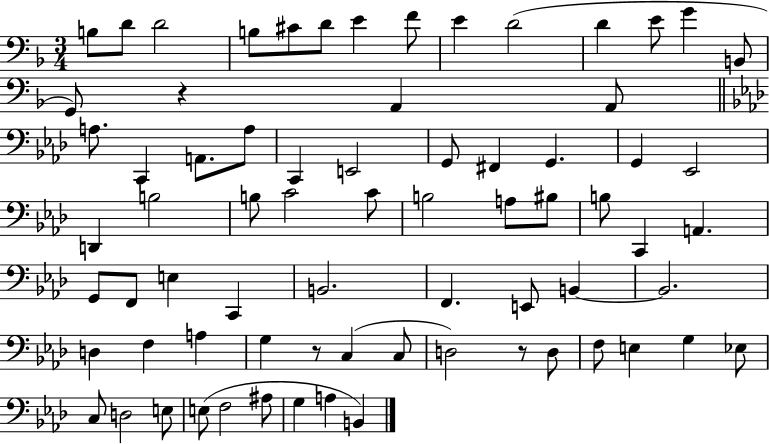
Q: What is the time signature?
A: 3/4